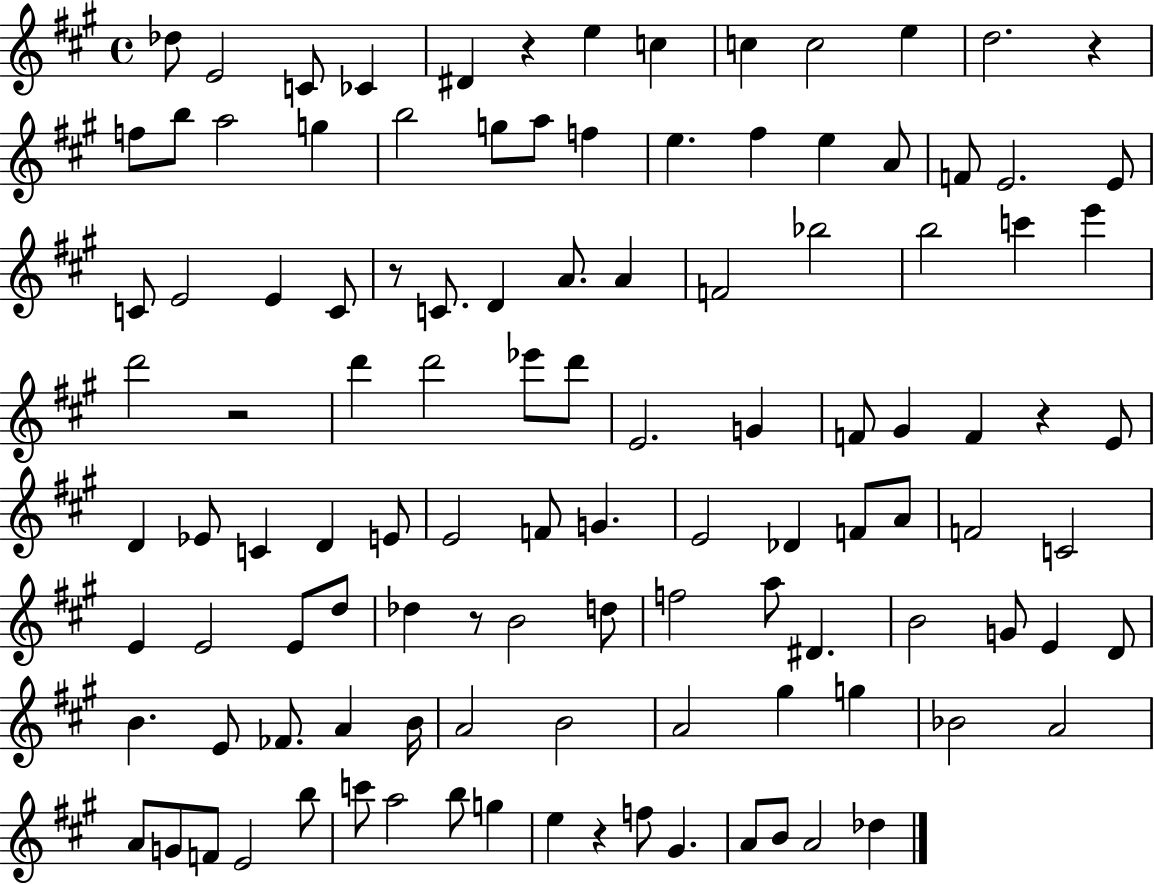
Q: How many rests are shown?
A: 7